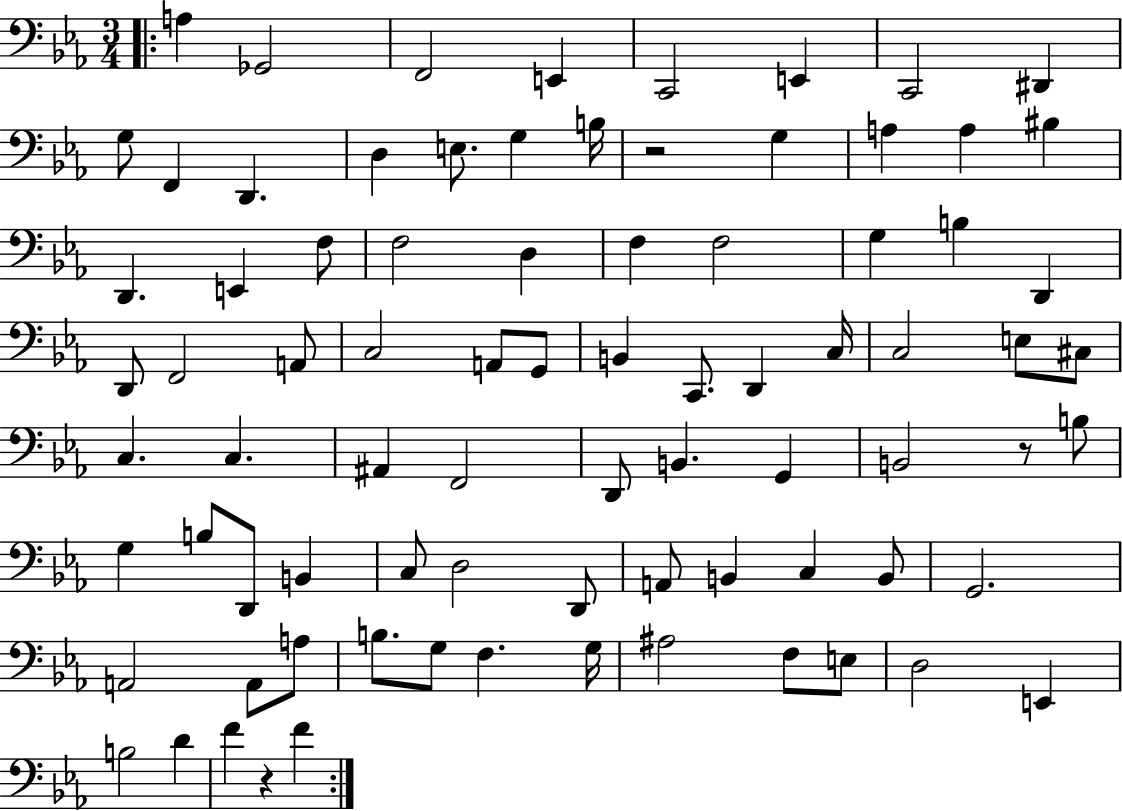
{
  \clef bass
  \numericTimeSignature
  \time 3/4
  \key ees \major
  \repeat volta 2 { \bar ".|:" a4 ges,2 | f,2 e,4 | c,2 e,4 | c,2 dis,4 | \break g8 f,4 d,4. | d4 e8. g4 b16 | r2 g4 | a4 a4 bis4 | \break d,4. e,4 f8 | f2 d4 | f4 f2 | g4 b4 d,4 | \break d,8 f,2 a,8 | c2 a,8 g,8 | b,4 c,8. d,4 c16 | c2 e8 cis8 | \break c4. c4. | ais,4 f,2 | d,8 b,4. g,4 | b,2 r8 b8 | \break g4 b8 d,8 b,4 | c8 d2 d,8 | a,8 b,4 c4 b,8 | g,2. | \break a,2 a,8 a8 | b8. g8 f4. g16 | ais2 f8 e8 | d2 e,4 | \break b2 d'4 | f'4 r4 f'4 | }
}